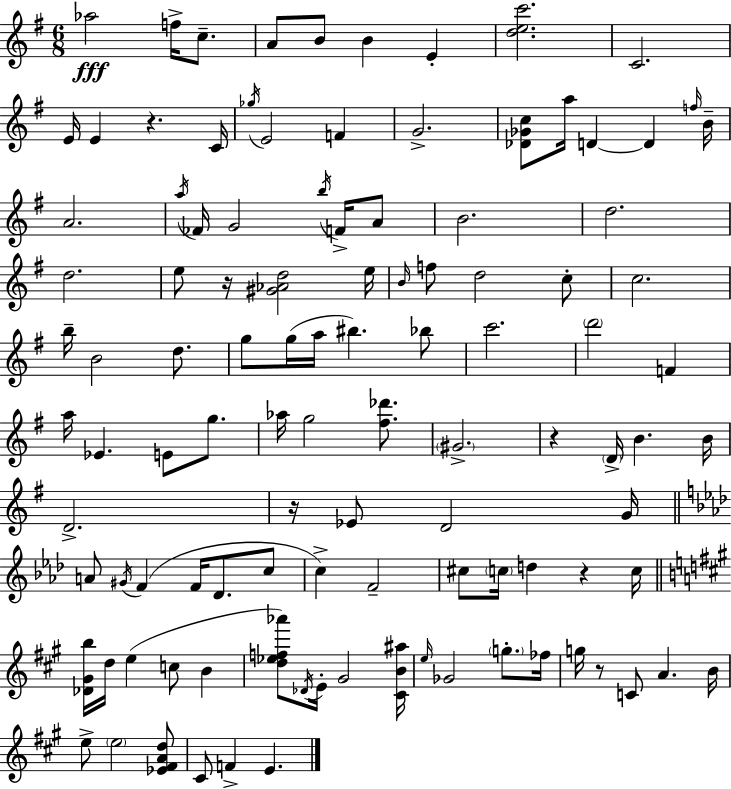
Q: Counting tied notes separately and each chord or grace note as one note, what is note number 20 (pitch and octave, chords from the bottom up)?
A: D4